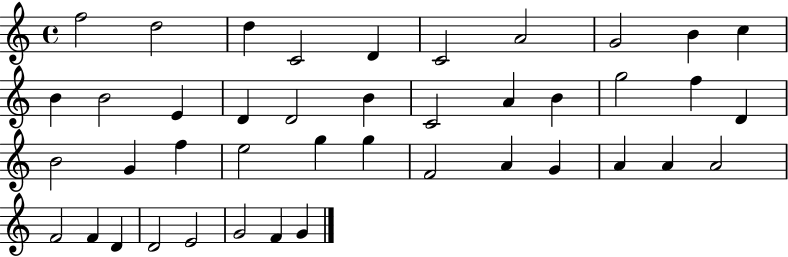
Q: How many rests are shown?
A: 0